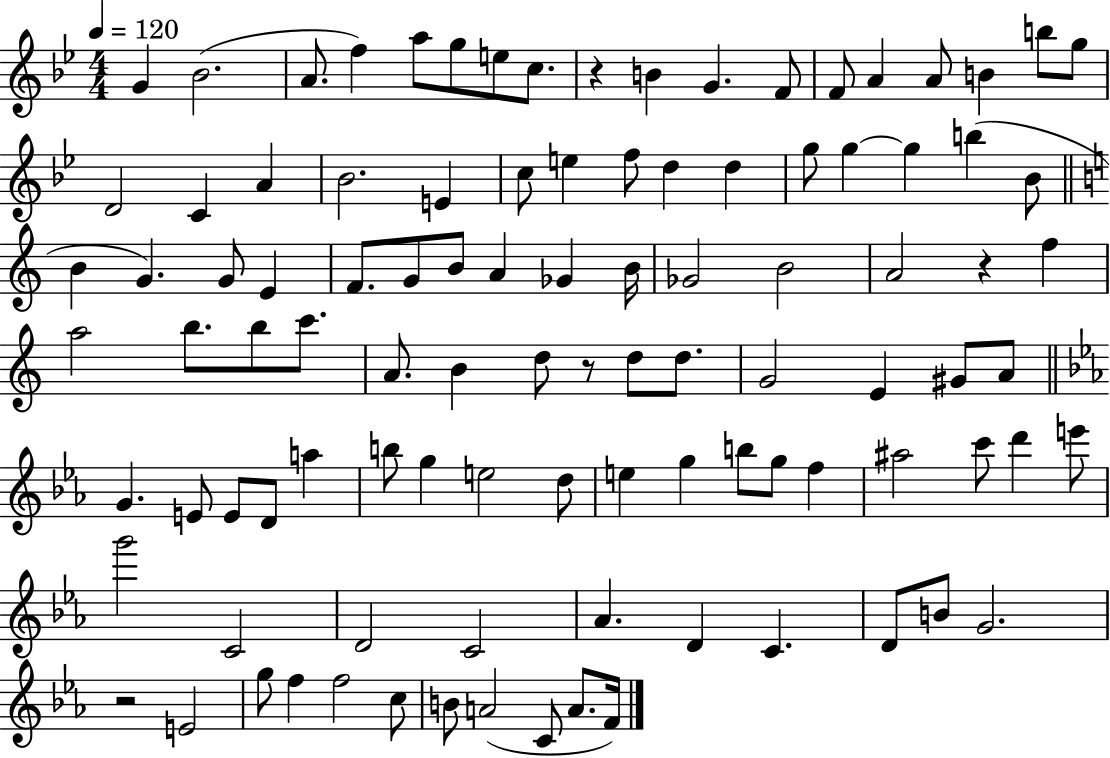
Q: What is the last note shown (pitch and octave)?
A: F4